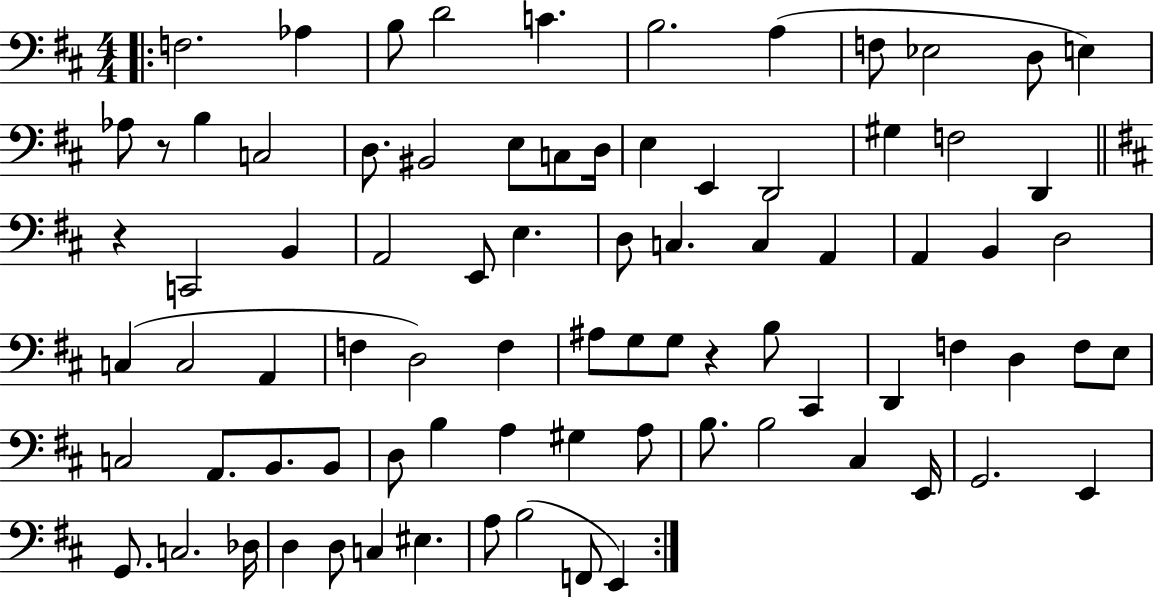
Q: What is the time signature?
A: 4/4